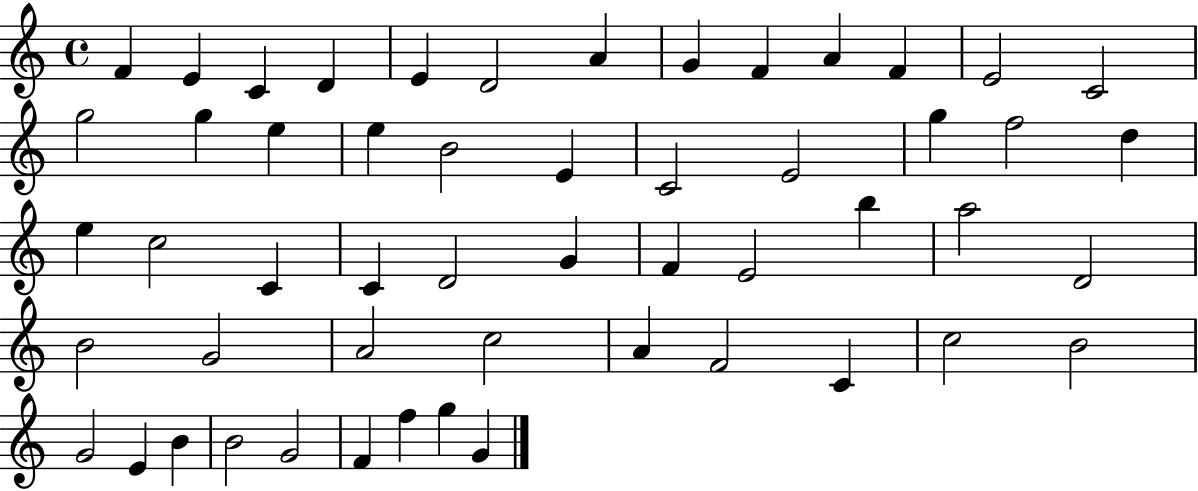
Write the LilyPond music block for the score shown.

{
  \clef treble
  \time 4/4
  \defaultTimeSignature
  \key c \major
  f'4 e'4 c'4 d'4 | e'4 d'2 a'4 | g'4 f'4 a'4 f'4 | e'2 c'2 | \break g''2 g''4 e''4 | e''4 b'2 e'4 | c'2 e'2 | g''4 f''2 d''4 | \break e''4 c''2 c'4 | c'4 d'2 g'4 | f'4 e'2 b''4 | a''2 d'2 | \break b'2 g'2 | a'2 c''2 | a'4 f'2 c'4 | c''2 b'2 | \break g'2 e'4 b'4 | b'2 g'2 | f'4 f''4 g''4 g'4 | \bar "|."
}